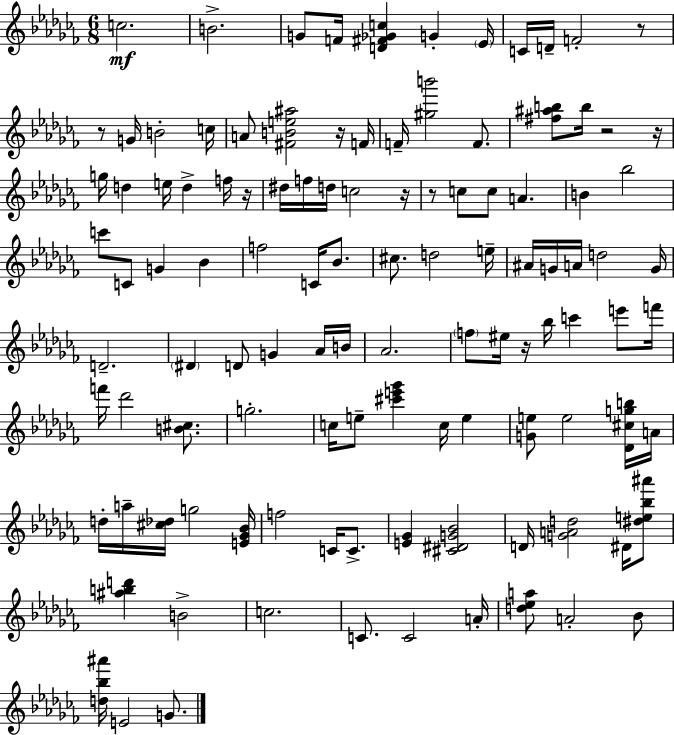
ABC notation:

X:1
T:
M:6/8
L:1/8
K:Abm
!mf!=c6 | !accent!=B6 | =G =F/2 [=D^F_G=c]2 .=G2 E/2 | =C/2 !tenuto!=D/2 .=F4 z |
z =G/2 .=B4 =c/2 | =A [^F=B=e^a]4 z/2 =F/2 | !tenuto!=F/2 [^g=b']4 =F3/2 | [^f^a=b] =b/2 z4 z/2 |
=g/2 =d2 =e/2 !accent!=d2 =f/2 z/2 | ^d/2 =f/2 =d/2 =c4 z/2 | z =c =c =A3 | =B2 _b4 |
=c' =C =G2 B2 | =f4 =C/2 B3/2 | ^c3/2 =d4 !tenuto!=e/2 | ^A/2 =G/2 =A/2 =d4 =G/2 |
!tenuto!=D6 | ^D2 =D =G2 A/2 =B/2 | A6 | =f ^e/2 z/2 b/2 =c'2 =e' =f'/2 |
=f'/2 d'4 [=B^c]3/2 | .=g6 | =c/2 !tenuto!=e [^c'=e'g']2 =c/2 =e2 | [=G=e] =e4 [D^c=g=b]/2 =A/2 |
.=d/2 !tenuto!=a/2 [^c_d]/2 =g4 [=E_GB]/2 | =f4 =C/2 !accent!=C3/2 | [=EG]2 [^C^D=GB]4 | =D/2 [=G=A=d]4 ^D/2 [^d=eb^a'] |
[^a=b=d']2 !accent!=B4 | =c6 | =C3/2 =C4 .=A/2 | [=de=a] .=A4 B |
[=db^a']/2 =E4 =G3/2 |]